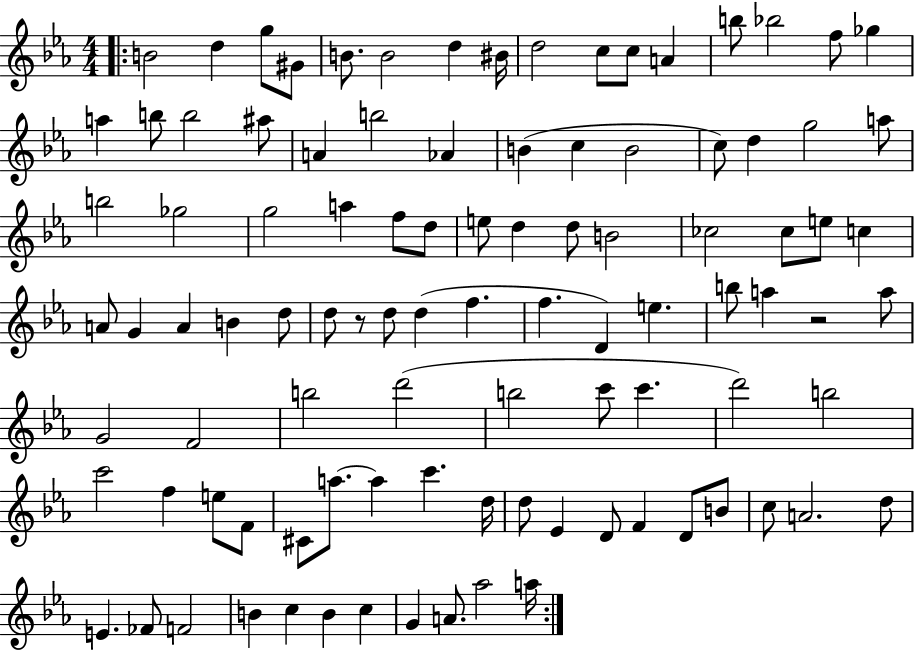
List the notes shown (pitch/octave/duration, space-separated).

B4/h D5/q G5/e G#4/e B4/e. B4/h D5/q B#4/s D5/h C5/e C5/e A4/q B5/e Bb5/h F5/e Gb5/q A5/q B5/e B5/h A#5/e A4/q B5/h Ab4/q B4/q C5/q B4/h C5/e D5/q G5/h A5/e B5/h Gb5/h G5/h A5/q F5/e D5/e E5/e D5/q D5/e B4/h Cb5/h Cb5/e E5/e C5/q A4/e G4/q A4/q B4/q D5/e D5/e R/e D5/e D5/q F5/q. F5/q. D4/q E5/q. B5/e A5/q R/h A5/e G4/h F4/h B5/h D6/h B5/h C6/e C6/q. D6/h B5/h C6/h F5/q E5/e F4/e C#4/e A5/e. A5/q C6/q. D5/s D5/e Eb4/q D4/e F4/q D4/e B4/e C5/e A4/h. D5/e E4/q. Fb4/e F4/h B4/q C5/q B4/q C5/q G4/q A4/e. Ab5/h A5/s